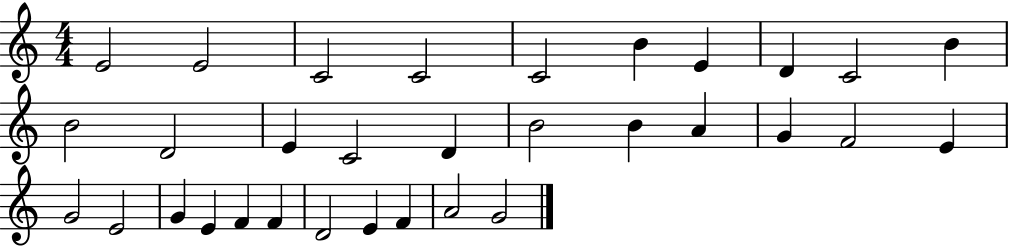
E4/h E4/h C4/h C4/h C4/h B4/q E4/q D4/q C4/h B4/q B4/h D4/h E4/q C4/h D4/q B4/h B4/q A4/q G4/q F4/h E4/q G4/h E4/h G4/q E4/q F4/q F4/q D4/h E4/q F4/q A4/h G4/h